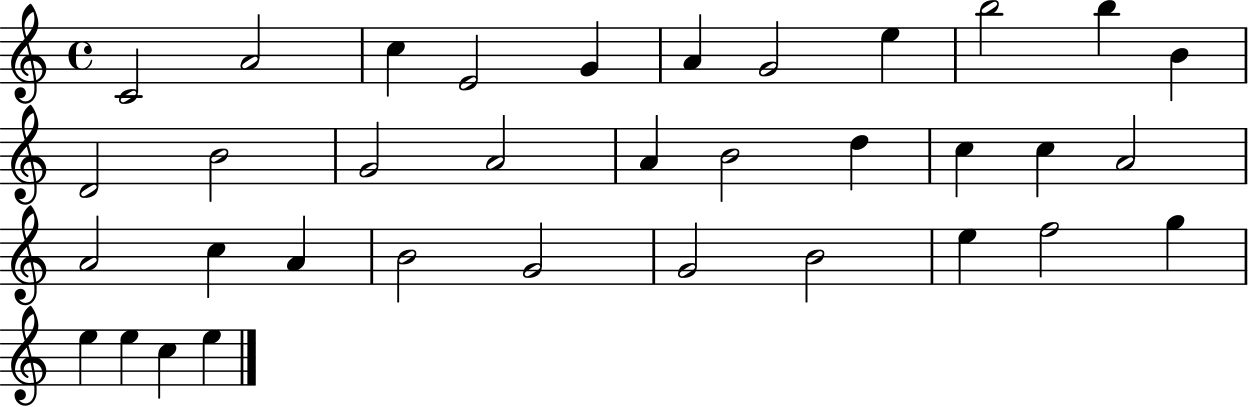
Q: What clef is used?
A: treble